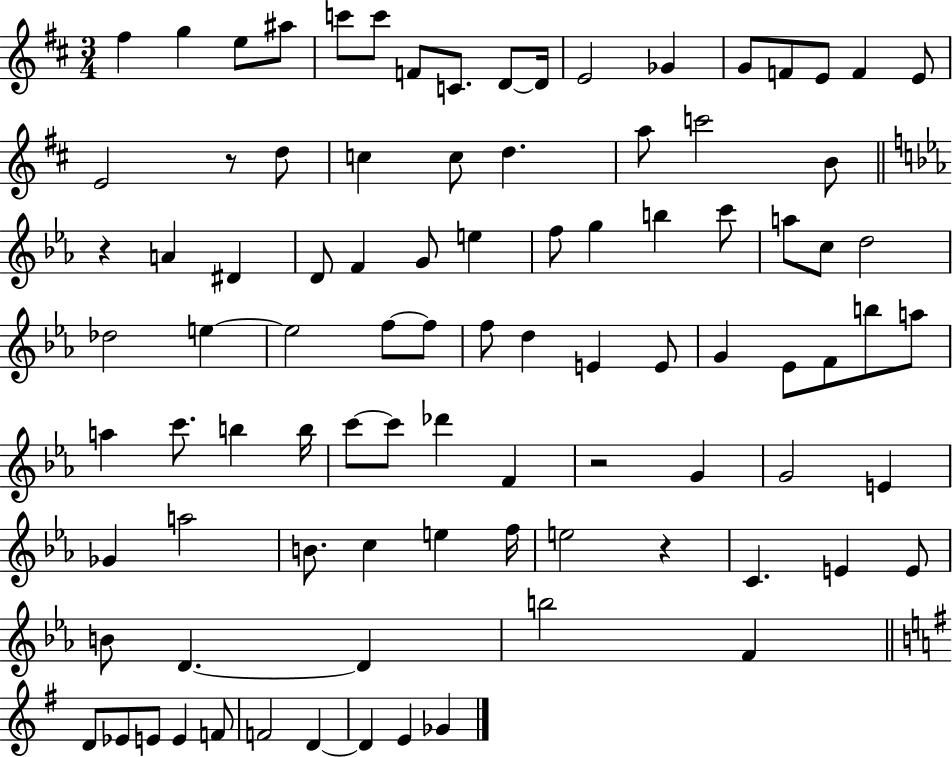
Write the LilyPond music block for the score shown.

{
  \clef treble
  \numericTimeSignature
  \time 3/4
  \key d \major
  fis''4 g''4 e''8 ais''8 | c'''8 c'''8 f'8 c'8. d'8~ d'16 | e'2 ges'4 | g'8 f'8 e'8 f'4 e'8 | \break e'2 r8 d''8 | c''4 c''8 d''4. | a''8 c'''2 b'8 | \bar "||" \break \key ees \major r4 a'4 dis'4 | d'8 f'4 g'8 e''4 | f''8 g''4 b''4 c'''8 | a''8 c''8 d''2 | \break des''2 e''4~ | e''2 f''8~ f''8 | f''8 d''4 e'4 e'8 | g'4 ees'8 f'8 b''8 a''8 | \break a''4 c'''8. b''4 b''16 | c'''8~ c'''8 des'''4 f'4 | r2 g'4 | g'2 e'4 | \break ges'4 a''2 | b'8. c''4 e''4 f''16 | e''2 r4 | c'4. e'4 e'8 | \break b'8 d'4.~ d'4 | b''2 f'4 | \bar "||" \break \key g \major d'8 ees'8 e'8 e'4 f'8 | f'2 d'4~ | d'4 e'4 ges'4 | \bar "|."
}